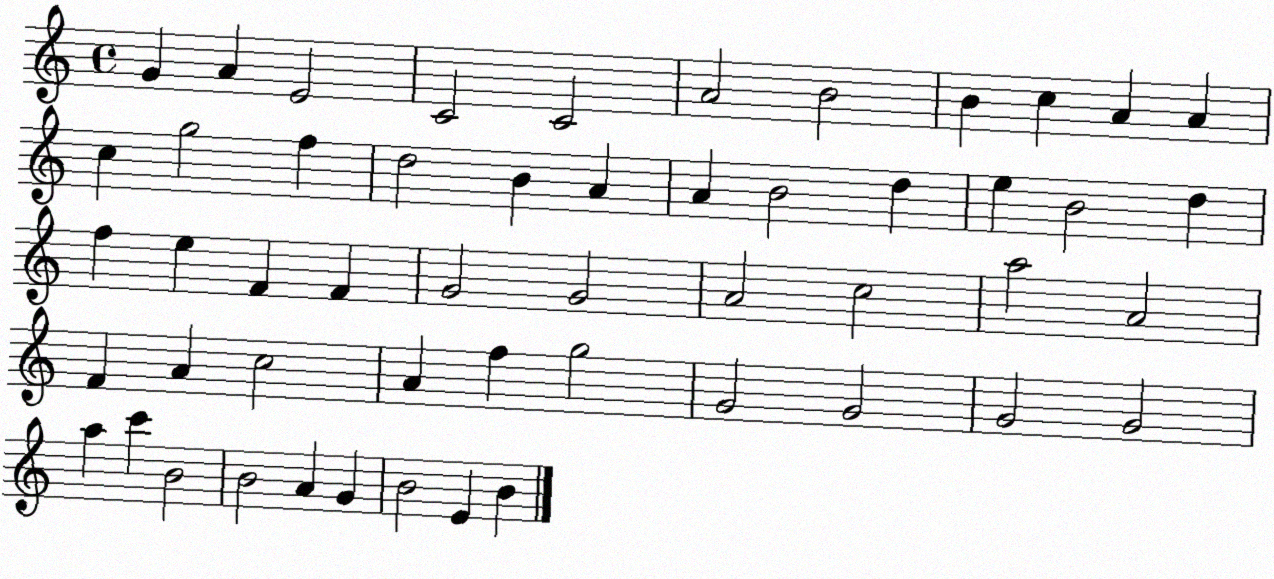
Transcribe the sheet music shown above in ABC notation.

X:1
T:
M:C
L:1/8
K:C
G2 A2 E4 | C4 C4 | A4 B4 | B2 c2 A2 A2 |
c2 g4 f2 | d4 B2 A2 | A2 B4 d2 | e2 B4 d2 |
f2 e2 F2 F2 | G4 G4 | A4 c4 | a4 A4 |
F2 A2 c4 | A2 f2 g4 | G4 G4 | G4 G4 |
a2 c'2 B4 | B4 A2 G2 | B4 E2 B2 |]